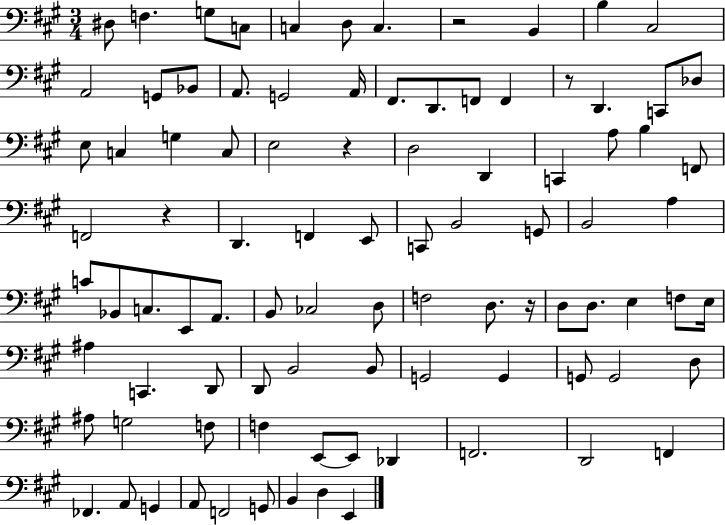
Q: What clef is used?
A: bass